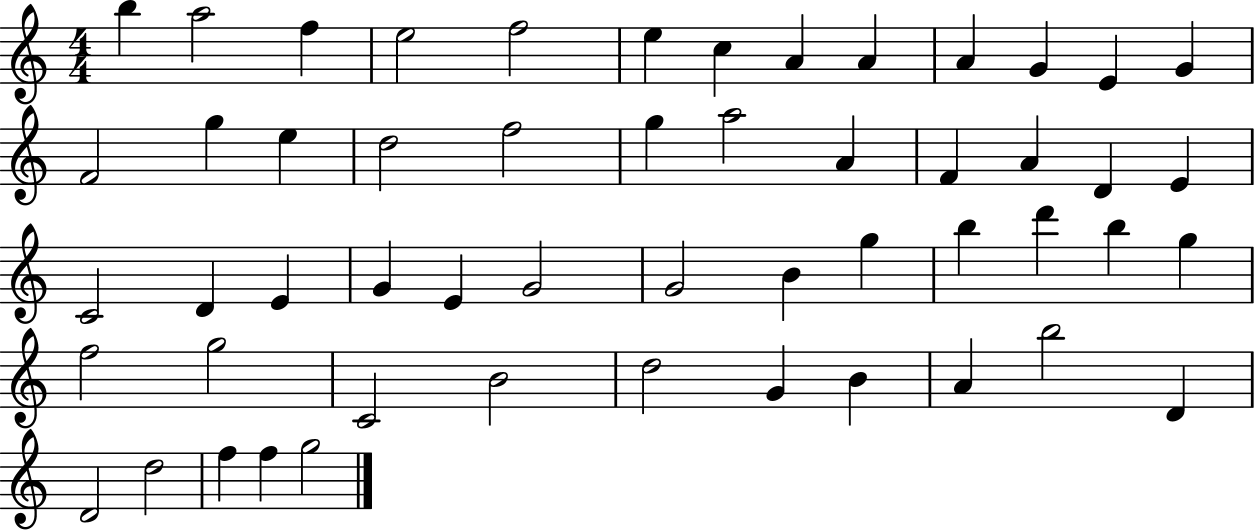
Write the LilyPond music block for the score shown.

{
  \clef treble
  \numericTimeSignature
  \time 4/4
  \key c \major
  b''4 a''2 f''4 | e''2 f''2 | e''4 c''4 a'4 a'4 | a'4 g'4 e'4 g'4 | \break f'2 g''4 e''4 | d''2 f''2 | g''4 a''2 a'4 | f'4 a'4 d'4 e'4 | \break c'2 d'4 e'4 | g'4 e'4 g'2 | g'2 b'4 g''4 | b''4 d'''4 b''4 g''4 | \break f''2 g''2 | c'2 b'2 | d''2 g'4 b'4 | a'4 b''2 d'4 | \break d'2 d''2 | f''4 f''4 g''2 | \bar "|."
}